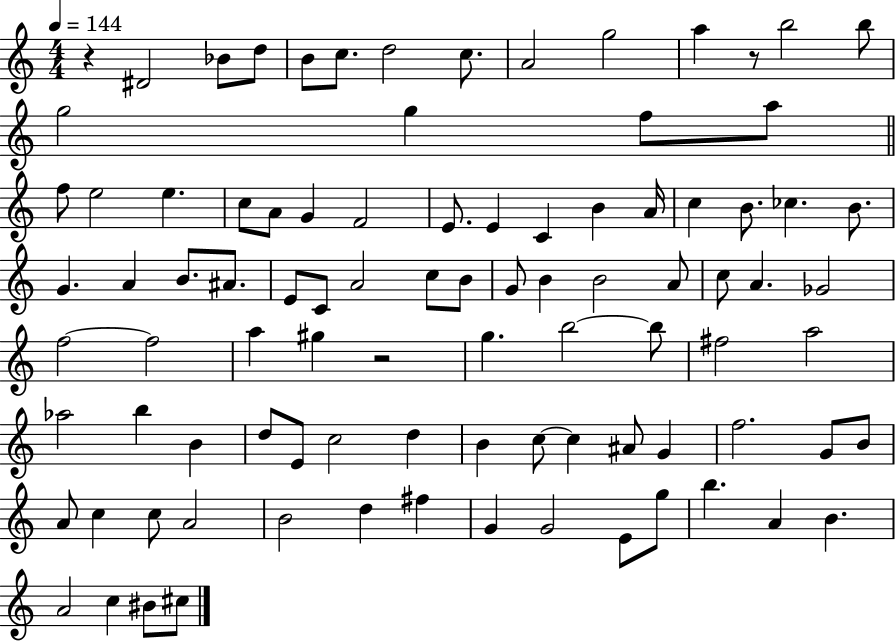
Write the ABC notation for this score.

X:1
T:
M:4/4
L:1/8
Q:1/4=144
K:C
z2 ^D4 _B =d | B c3/2 d4 c3/2 | A4 g4 | a2 z b4 b |
g4 g2 f a ||
K:C
f e4 e3 | c A G2 F4 | E3/2 E2 C2 B2 A/2 | c2 B3/2 _c3 B3/2 |
G3 A2 B3/2 ^A3/2 | E C A4 c B | G B2 B4 A | c A3 _G4 |
f4- f4 | a2 ^g2 z4 | g3 b4- b | ^f4 a4 |
_a4 b2 B2 | d E c4 d2 | B2 c- c2 ^A G2 | f6 G B |
A c2 c A4 | B4 d2 ^f2 | G2 G4 E g | b3 A2 B3 |
A4 c2 ^B ^c |]